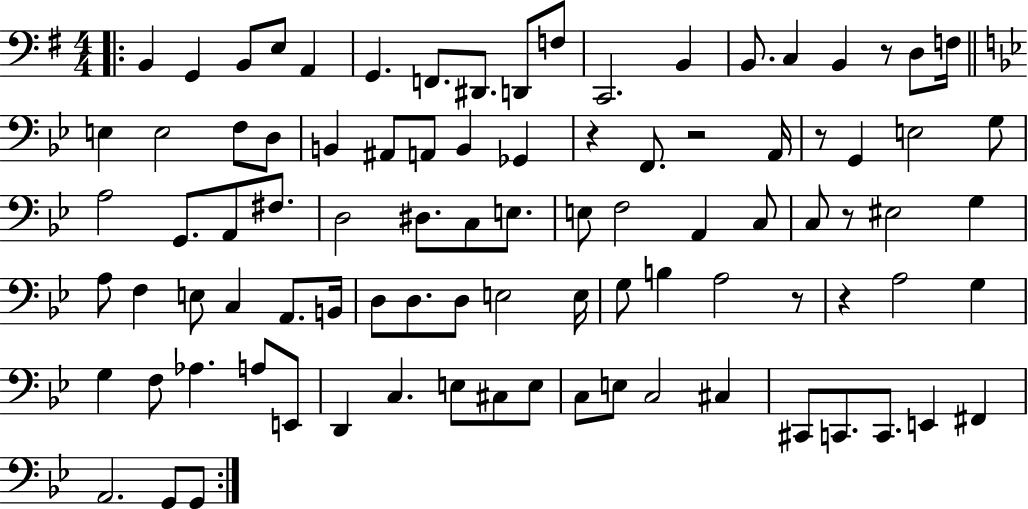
B2/q G2/q B2/e E3/e A2/q G2/q. F2/e. D#2/e. D2/e F3/e C2/h. B2/q B2/e. C3/q B2/q R/e D3/e F3/s E3/q E3/h F3/e D3/e B2/q A#2/e A2/e B2/q Gb2/q R/q F2/e. R/h A2/s R/e G2/q E3/h G3/e A3/h G2/e. A2/e F#3/e. D3/h D#3/e. C3/e E3/e. E3/e F3/h A2/q C3/e C3/e R/e E#3/h G3/q A3/e F3/q E3/e C3/q A2/e. B2/s D3/e D3/e. D3/e E3/h E3/s G3/e B3/q A3/h R/e R/q A3/h G3/q G3/q F3/e Ab3/q. A3/e E2/e D2/q C3/q. E3/e C#3/e E3/e C3/e E3/e C3/h C#3/q C#2/e C2/e. C2/e. E2/q F#2/q A2/h. G2/e G2/e